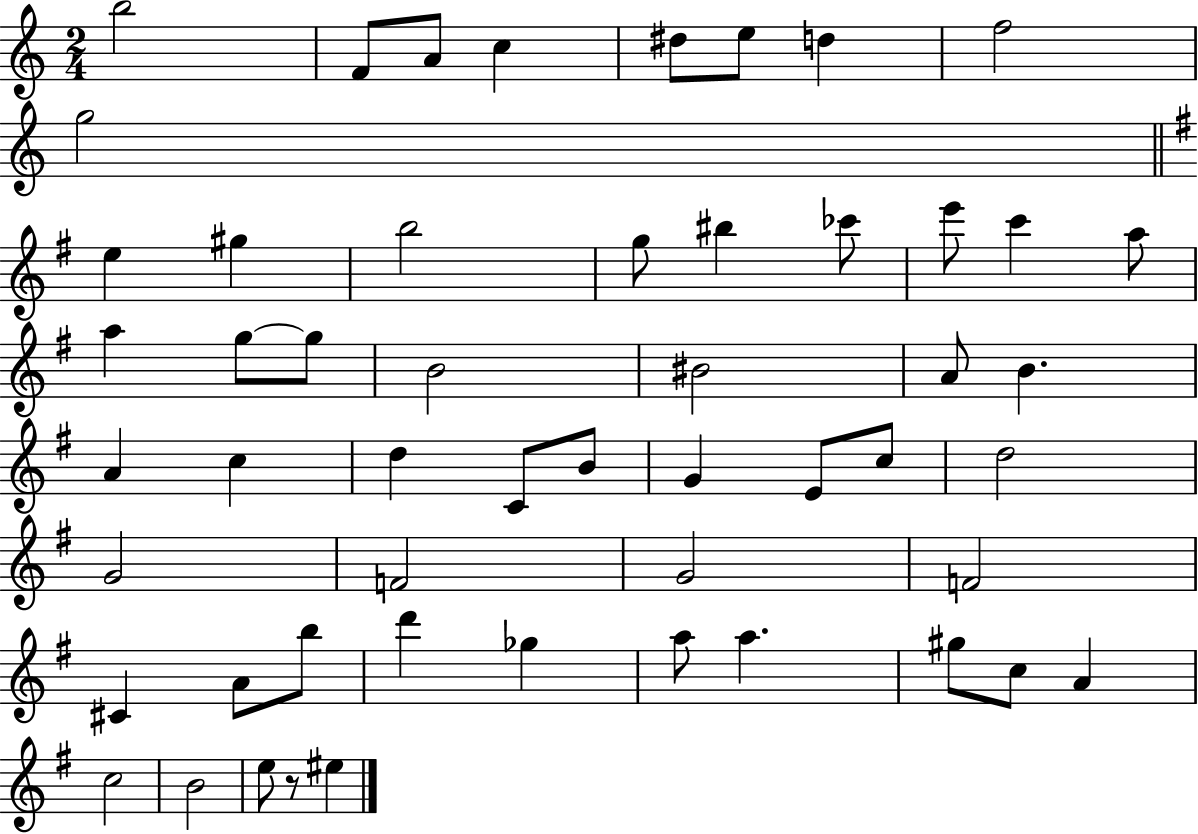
B5/h F4/e A4/e C5/q D#5/e E5/e D5/q F5/h G5/h E5/q G#5/q B5/h G5/e B#5/q Cb6/e E6/e C6/q A5/e A5/q G5/e G5/e B4/h B#4/h A4/e B4/q. A4/q C5/q D5/q C4/e B4/e G4/q E4/e C5/e D5/h G4/h F4/h G4/h F4/h C#4/q A4/e B5/e D6/q Gb5/q A5/e A5/q. G#5/e C5/e A4/q C5/h B4/h E5/e R/e E#5/q